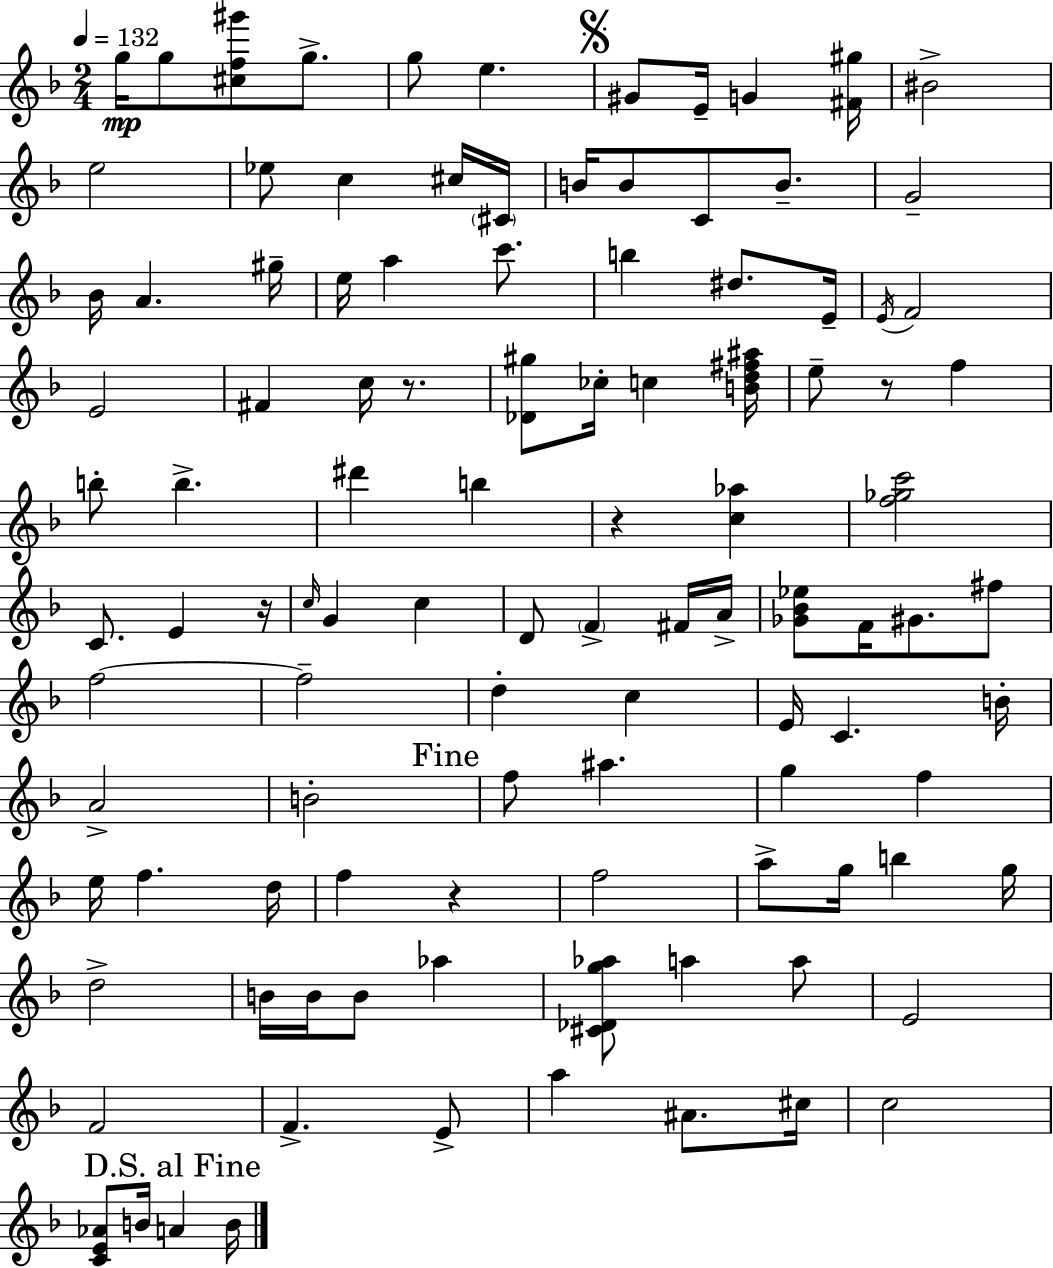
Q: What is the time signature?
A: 2/4